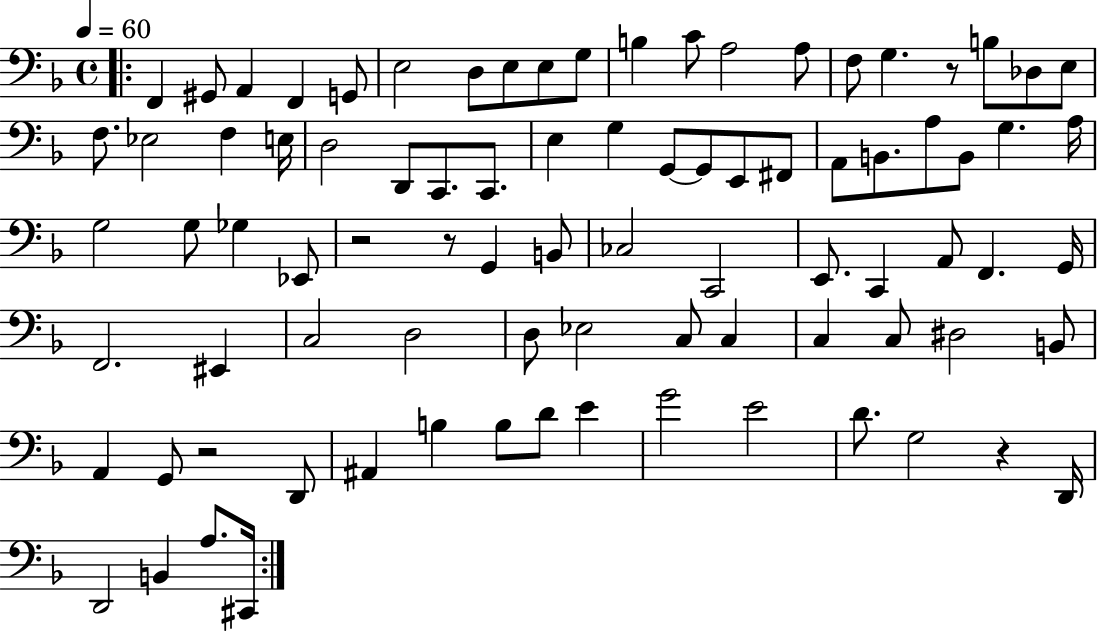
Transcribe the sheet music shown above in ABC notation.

X:1
T:
M:C
L:1/8
Q:1/4=60
K:F clef=bass
|: F,,2 ^G,, A,,2 F,,2 =G,, | E,4 D, E, E, G, | =B,2 C A,4 A, | F, G,3 z =B, _D, E, |
F,3/2 _E,4 F,2 =E,/2 | D,4 D,, C,,3/2 C,,3/2 | E,2 G,2 G,,- G,, E,, ^F,, | A,, =B,,3/2 A, =B,, G,3 A,/2 |
G,4 G, _G,2 _E,, | z4 z G,,2 =B,, | _C,4 =C,,4 | E,,3/2 C,,2 A,, F,,3 G,,/2 |
F,,6 ^E,,2 | C,4 D,4 | D, _E,4 C, C,2 | C,2 C, ^D,4 =B,, |
A,,2 G,, z4 D,, | ^A,,2 =B,2 =B, D E2 | G4 E4 | D3/2 G,4 z2 D,,/2 |
D,,4 =B,,2 A,3/2 ^C,,/2 :|